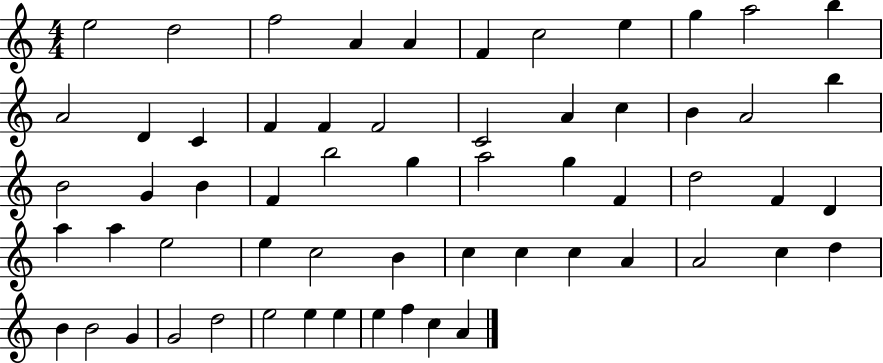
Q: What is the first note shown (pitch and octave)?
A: E5